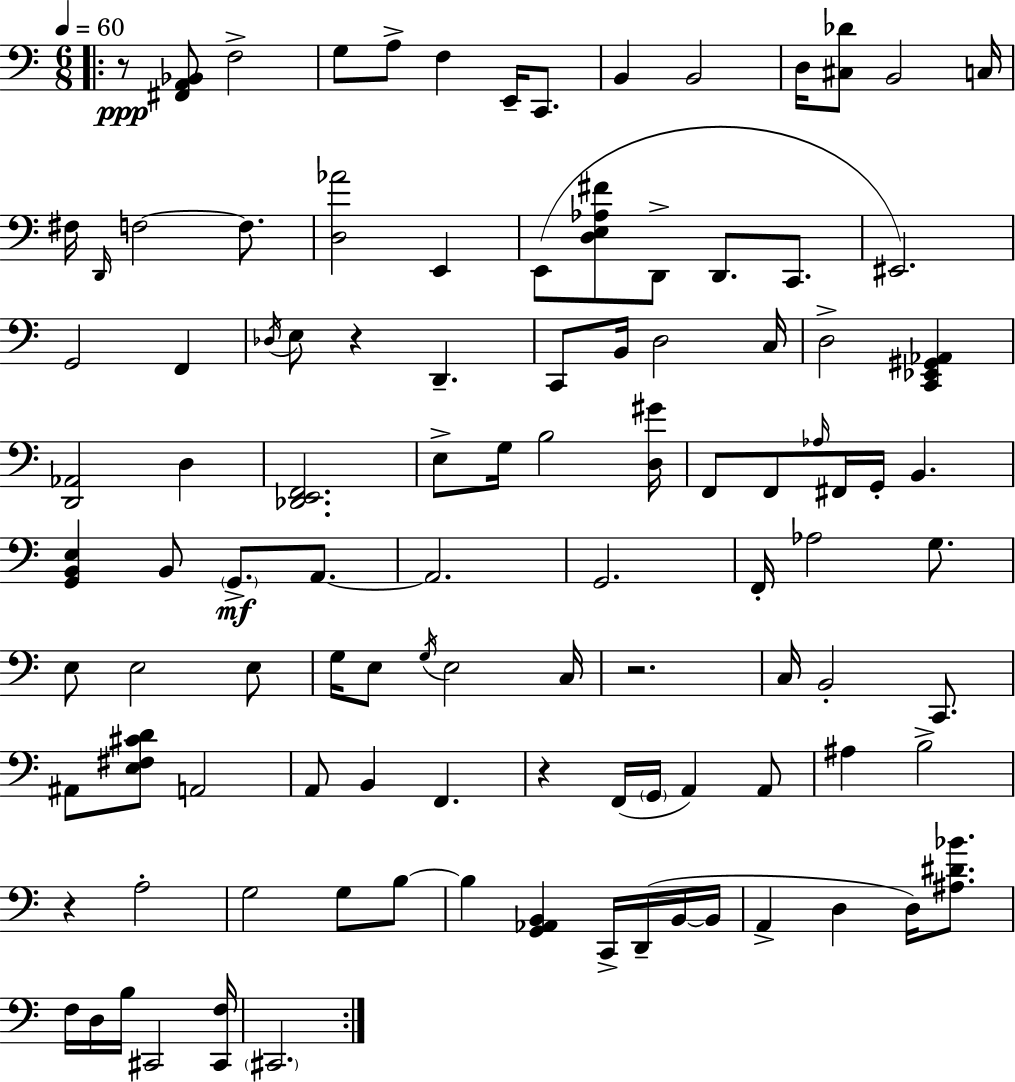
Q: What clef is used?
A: bass